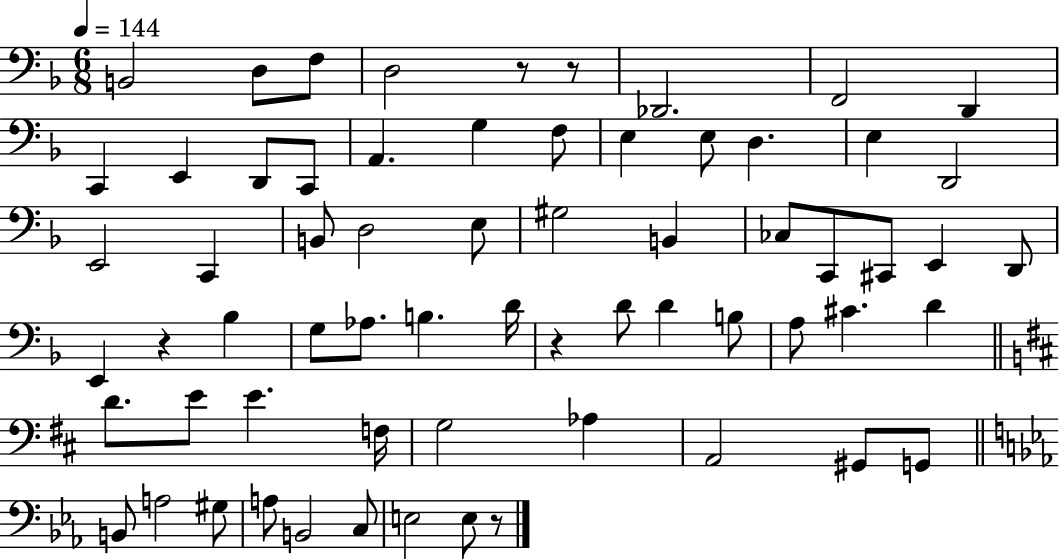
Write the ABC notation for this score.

X:1
T:
M:6/8
L:1/8
Q:1/4=144
K:F clef=bass
=B,,4 D, F, | D,4 z z | _D,,6 | F,,4 D,,2 |
C,,2 E,,2 D,, C,, | A,,3 G,2 F, | E,2 E, D,3 | E,2 D,,4 |
E,,4 C,,2 | =B,, D,4 E, | ^G,4 =B,,2 | _C, =C,, ^C,, E,,2 D,, |
E,,2 z2 B,2 | G, _A,3/2 =B,3 D/2 | z2 D D2 =B, | A, ^C3 D2 ||
K:D clef=bass
D3/2 E E3 =F,/2 | G,4 _A,2 | A,,4 ^G,, =G,, ||
K:Eb clef=bass
=B,, =A,4 ^G, | =A, =B,,4 C, | =E,4 =E, z |]